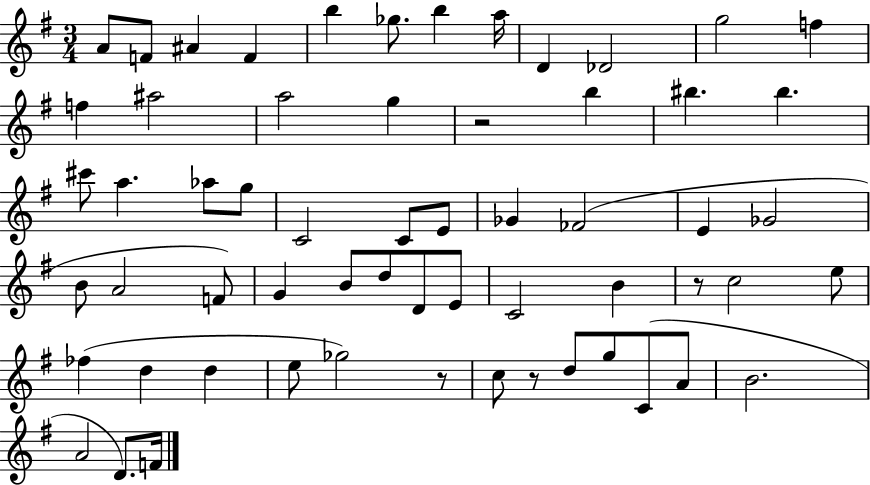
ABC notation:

X:1
T:
M:3/4
L:1/8
K:G
A =F ^A2 =F2 | b2 _g3/2 b2 a/2 | D2 _D4 | g4 =f2 |
=f2 ^a4 | a4 g2 | z4 b2 | ^b3 ^b3 |
^c' a3 _a g | C4 C E | _G2 (_F4 | E2 _G4 |
B A4 =F) | G2 B d D E | C4 B2 | z c4 e |
(_f2 d2 d2 | e _g4) z | c z d g (C A | B6 |
A4 D3/2) =F/2 |]